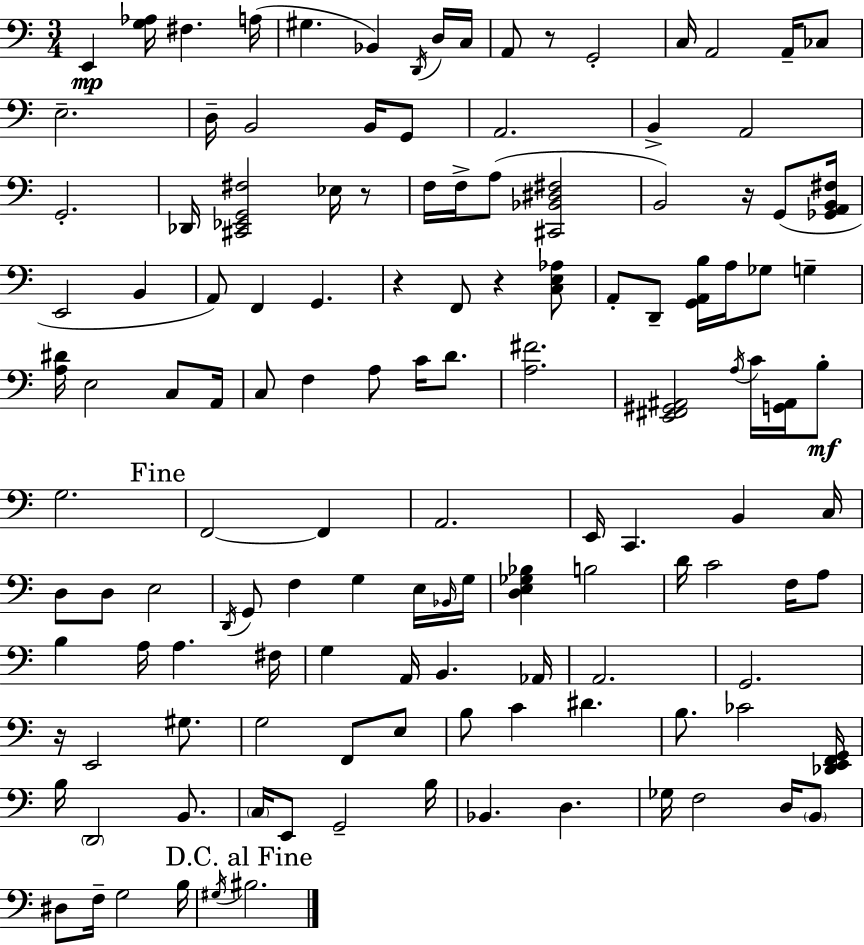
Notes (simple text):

E2/q [G3,Ab3]/s F#3/q. A3/s G#3/q. Bb2/q {D2/s} D3/s C3/s A2/e R/e G2/h C3/s A2/h A2/s Cb3/e E3/h. D3/s B2/h B2/s G2/e A2/h. B2/q A2/h G2/h. Db2/s [C#2,Eb2,G2,F#3]/h Eb3/s R/e F3/s F3/s A3/e [C#2,Bb2,D#3,F#3]/h B2/h R/s G2/e [Gb2,A2,B2,F#3]/s E2/h B2/q A2/e F2/q G2/q. R/q F2/e R/q [C3,E3,Ab3]/e A2/e D2/e [G2,A2,B3]/s A3/s Gb3/e G3/q [A3,D#4]/s E3/h C3/e A2/s C3/e F3/q A3/e C4/s D4/e. [A3,F#4]/h. [E2,F#2,G#2,A#2]/h {A3/s} C4/s [G2,A#2]/s B3/e G3/h. F2/h F2/q A2/h. E2/s C2/q. B2/q C3/s D3/e D3/e E3/h {D2/s} G2/e F3/q G3/q E3/s {Bb2/s} G3/s [D3,E3,Gb3,Bb3]/q B3/h D4/s C4/h F3/s A3/e B3/q A3/s A3/q. F#3/s G3/q A2/s B2/q. Ab2/s A2/h. G2/h. R/s E2/h G#3/e. G3/h F2/e E3/e B3/e C4/q D#4/q. B3/e. Cb4/h [Db2,E2,F2,G2]/s B3/s D2/h B2/e. C3/s E2/e G2/h B3/s Bb2/q. D3/q. Gb3/s F3/h D3/s B2/e D#3/e F3/s G3/h B3/s {G#3/s} B#3/h.